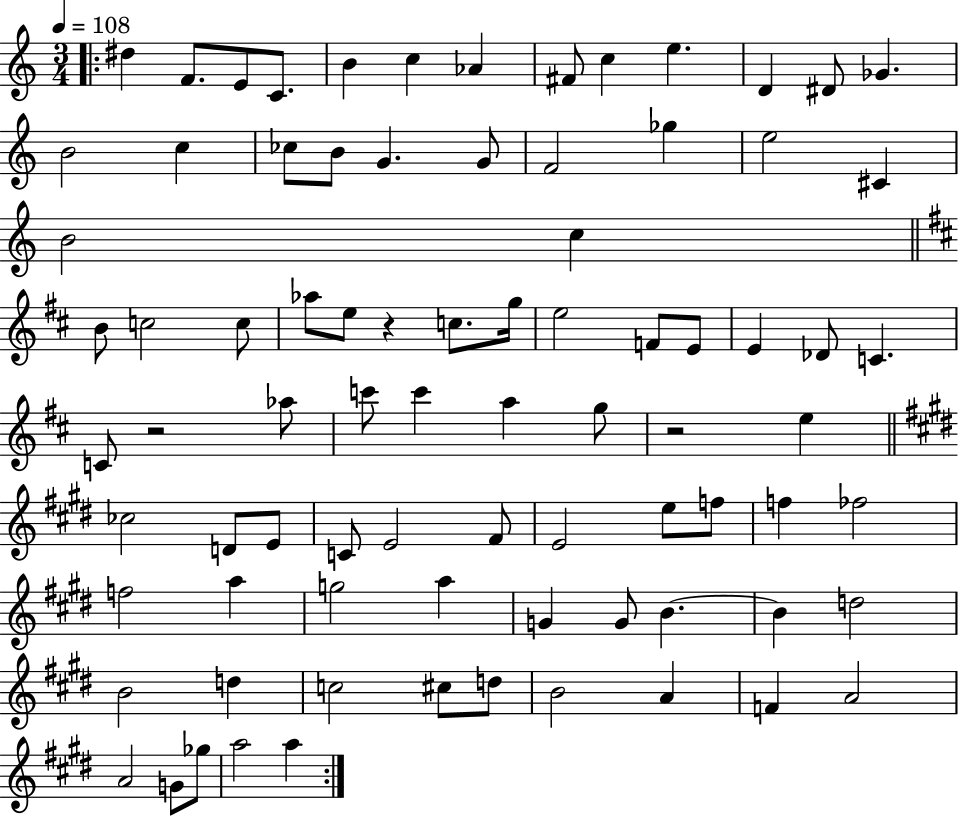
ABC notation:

X:1
T:
M:3/4
L:1/8
Q:1/4=108
K:C
|: ^d2 F3/2 E C3/2 | B2 c2 _A2 | ^F c2 e3 | D2 ^D _G3 |
B4 c2 | _c B G3 G | F4 _g2 | e4 ^C2 |
B4 c2 ||
K:Bm
B =c4 =c | _a e z2 =c3/2 g/2 | e4 =F E | E2 _D =C3 |
=C z4 _a | =c' =c'2 a2 g | z4 e2 ||
K:E
_c4 =D E | =C E4 F | E4 e =f | =f2 _f4 |
=f4 a2 | =g4 a2 | =G2 =G B3- | B2 =d4 |
B4 =d2 | =c4 ^c =d | B4 A2 | =F2 A4 |
A4 =G _g | a4 a2 :|